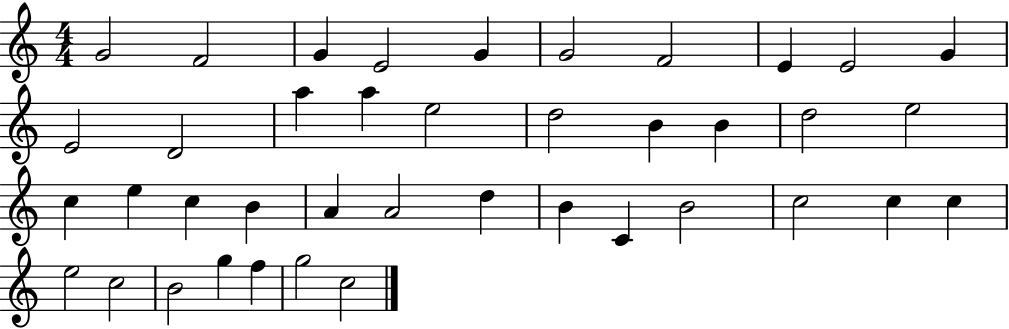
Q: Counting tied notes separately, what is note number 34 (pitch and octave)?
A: E5